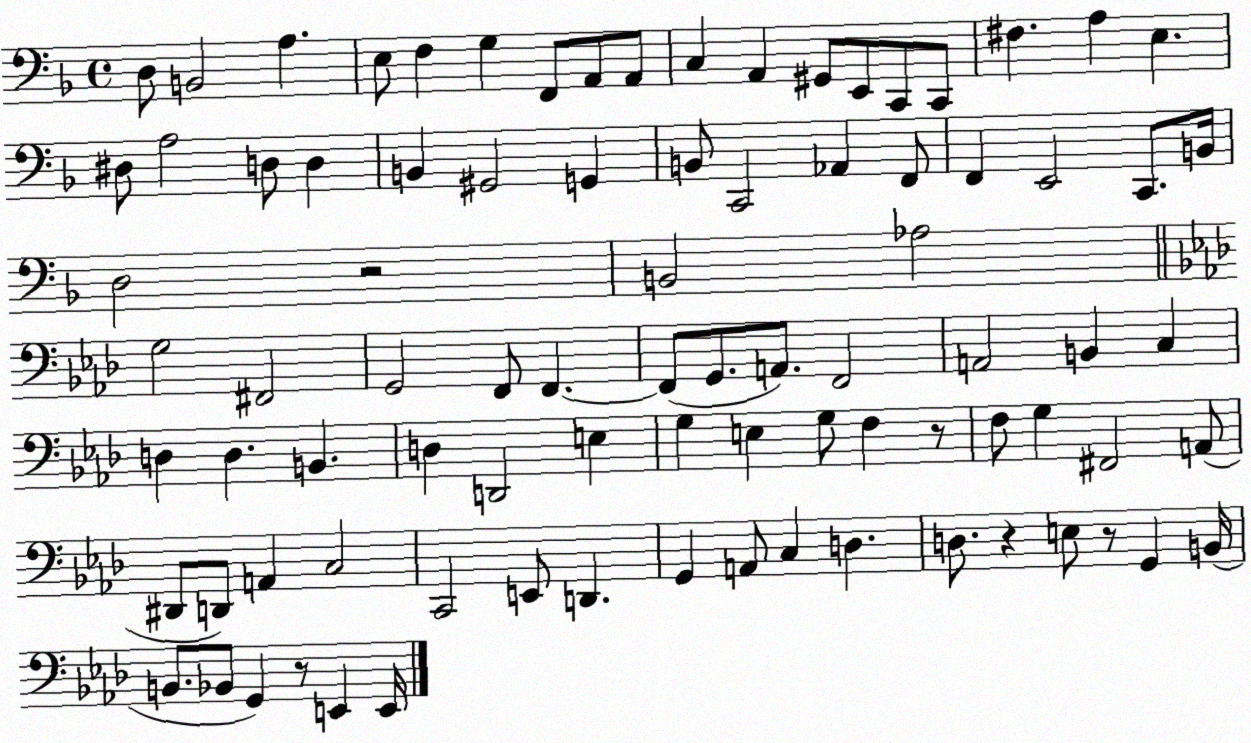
X:1
T:
M:C
L:1/8
K:F clef=bass
D, =B,,4 A,3 | E, F,2 G,2 F,, A,, A,, | C,2 A,,2 ^G,, E,, C,, C,, | ^F,3 A,2 E,3 |
^D, A,4 =D, =D,2 | =B,,2 ^G,,4 =G,,2 | =B,, C,,4 _A,,2 F,, | F,,2 E,,4 C,,3/2 =B,,/2 |
D,4 z4 | =B,,4 _A,4 ||
K:Ab clef=bass
G,4 ^F,,4 | G,,4 F,, F,,3- | (F,, G,,3/2 =A,,3/2) F,,4 | =A,,4 =B,,2 C,2 |
=D,2 =D,3 =B,,3 | =D,2 =D,,4 =E,2 | G,2 =E,2 G, F,2 z | F, G,2 ^F,,4 (=A,, |
^D,, =D,,) =A,,2 C,4 | C,,4 =E,, =D,,3 | G,,2 =A,, C,2 =D,3 | =D,3/2 z2 =E, z G,,2 (=B,,/2 |
=B,,3/2 _B,, G,,2) z =E,,2 =E,,/2 |]